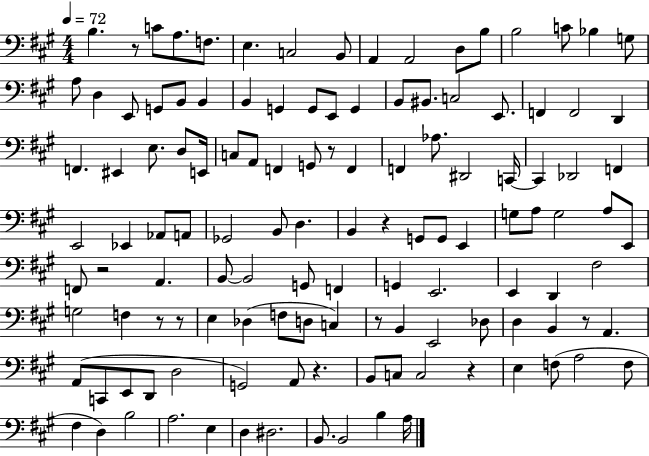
B3/q. R/e C4/e A3/e. F3/e. E3/q. C3/h B2/e A2/q A2/h D3/e B3/e B3/h C4/e Bb3/q G3/e A3/e D3/q E2/e G2/e B2/e B2/q B2/q G2/q G2/e E2/e G2/q B2/e B#2/e. C3/h E2/e. F2/q F2/h D2/q F2/q. E#2/q E3/e. D3/e E2/s C3/e A2/e F2/q G2/e R/e F2/q F2/q Ab3/e. D#2/h C2/s C2/q Db2/h F2/q E2/h Eb2/q Ab2/e A2/e Gb2/h B2/e D3/q. B2/q R/q G2/e G2/e E2/q G3/e A3/e G3/h A3/e E2/e F2/e R/h A2/q. B2/e B2/h G2/e F2/q G2/q E2/h. E2/q D2/q F#3/h G3/h F3/q R/e R/e E3/q Db3/q F3/e D3/e C3/q R/e B2/q E2/h Db3/e D3/q B2/q R/e A2/q. A2/e C2/e E2/e D2/e D3/h G2/h A2/e R/q. B2/e C3/e C3/h R/q E3/q F3/e A3/h F3/e F#3/q D3/q B3/h A3/h. E3/q D3/q D#3/h. B2/e. B2/h B3/q A3/s